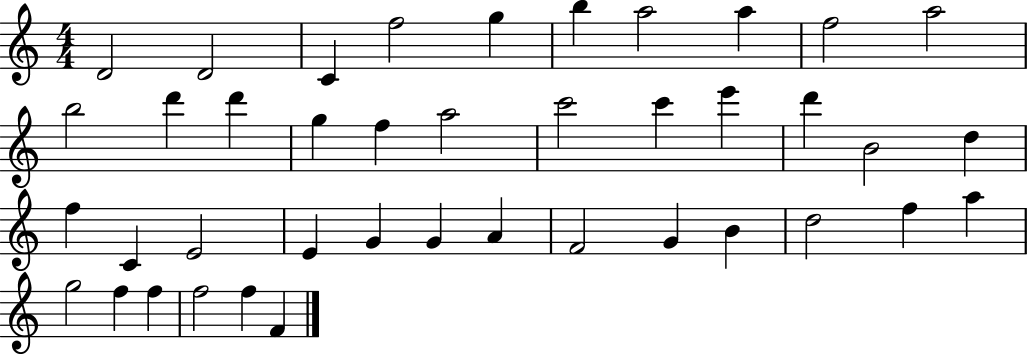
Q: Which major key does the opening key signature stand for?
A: C major